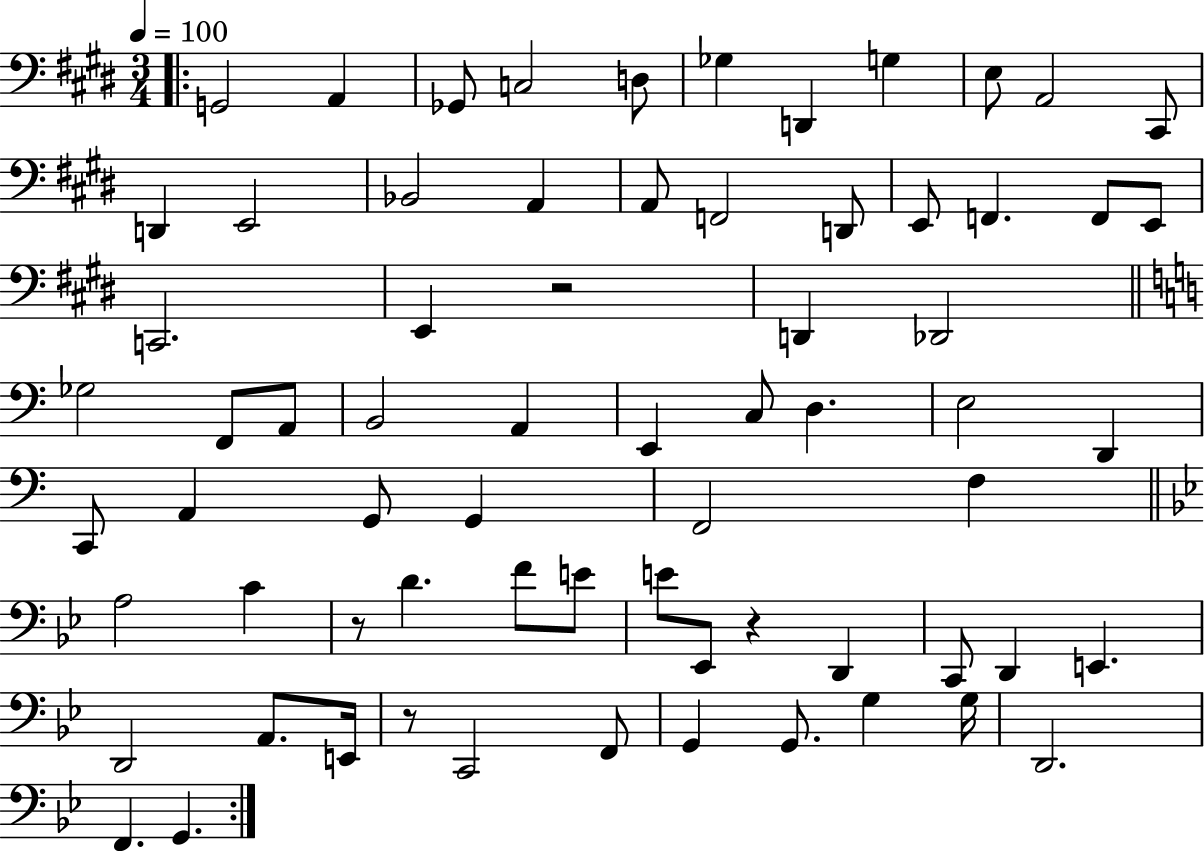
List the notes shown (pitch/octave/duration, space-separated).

G2/h A2/q Gb2/e C3/h D3/e Gb3/q D2/q G3/q E3/e A2/h C#2/e D2/q E2/h Bb2/h A2/q A2/e F2/h D2/e E2/e F2/q. F2/e E2/e C2/h. E2/q R/h D2/q Db2/h Gb3/h F2/e A2/e B2/h A2/q E2/q C3/e D3/q. E3/h D2/q C2/e A2/q G2/e G2/q F2/h F3/q A3/h C4/q R/e D4/q. F4/e E4/e E4/e Eb2/e R/q D2/q C2/e D2/q E2/q. D2/h A2/e. E2/s R/e C2/h F2/e G2/q G2/e. G3/q G3/s D2/h. F2/q. G2/q.